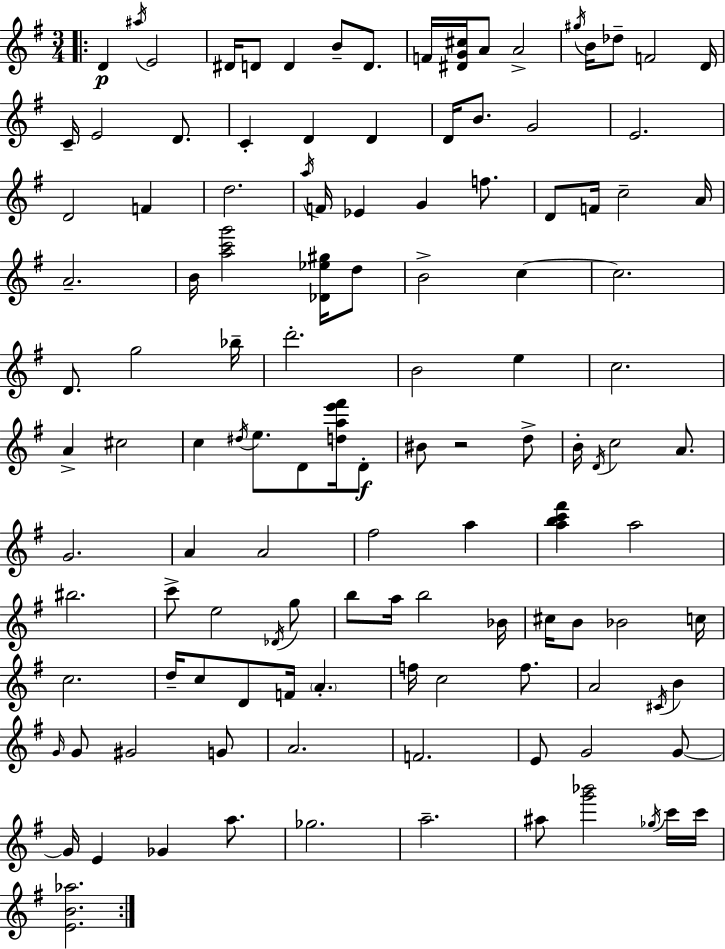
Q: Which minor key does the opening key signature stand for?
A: E minor